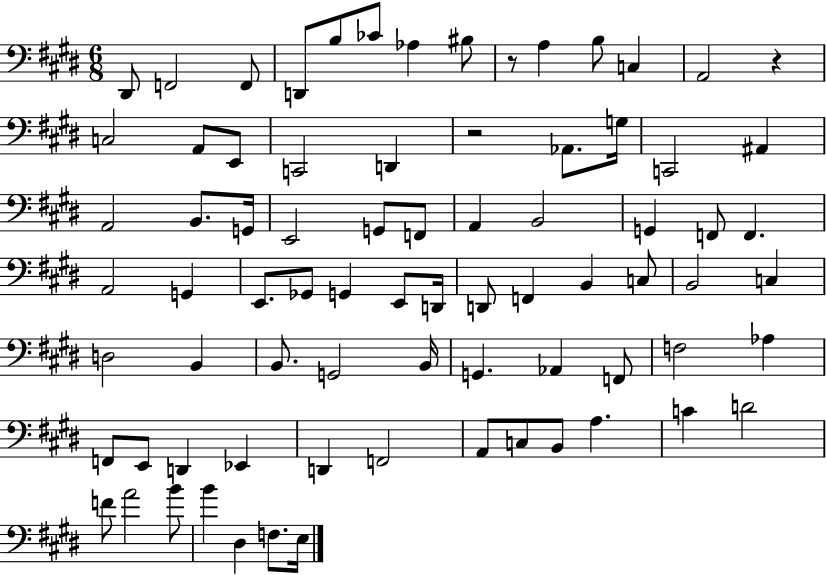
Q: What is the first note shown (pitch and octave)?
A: D#2